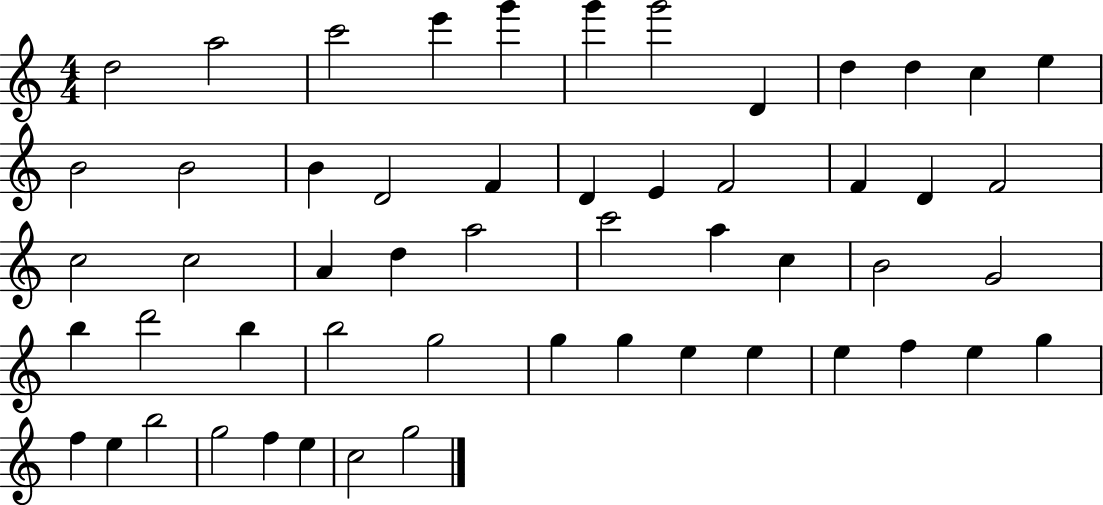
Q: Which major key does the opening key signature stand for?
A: C major